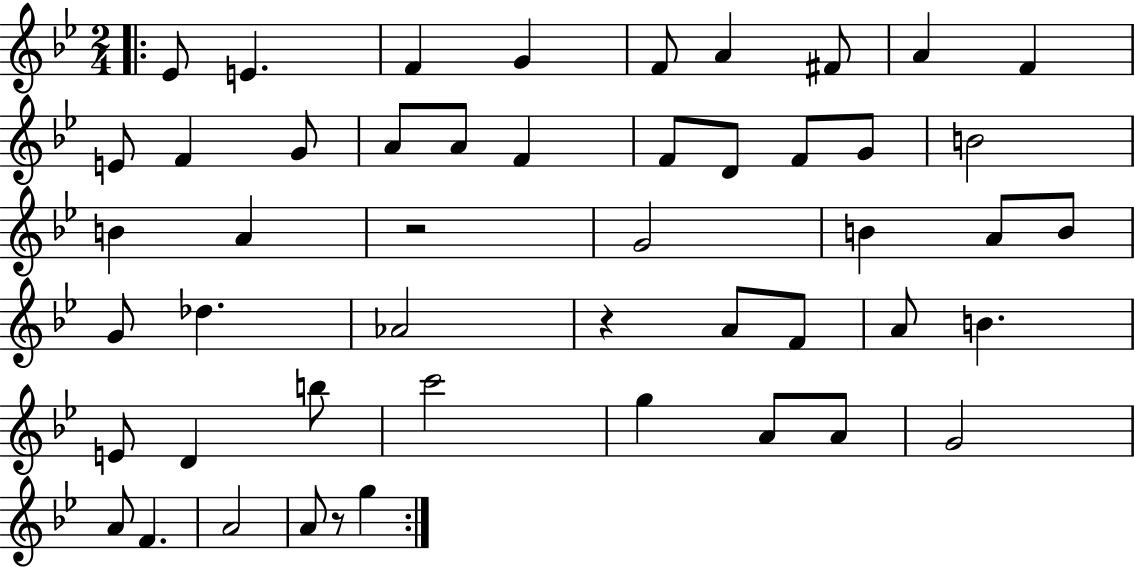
{
  \clef treble
  \numericTimeSignature
  \time 2/4
  \key bes \major
  \repeat volta 2 { \bar ".|:" ees'8 e'4. | f'4 g'4 | f'8 a'4 fis'8 | a'4 f'4 | \break e'8 f'4 g'8 | a'8 a'8 f'4 | f'8 d'8 f'8 g'8 | b'2 | \break b'4 a'4 | r2 | g'2 | b'4 a'8 b'8 | \break g'8 des''4. | aes'2 | r4 a'8 f'8 | a'8 b'4. | \break e'8 d'4 b''8 | c'''2 | g''4 a'8 a'8 | g'2 | \break a'8 f'4. | a'2 | a'8 r8 g''4 | }
}